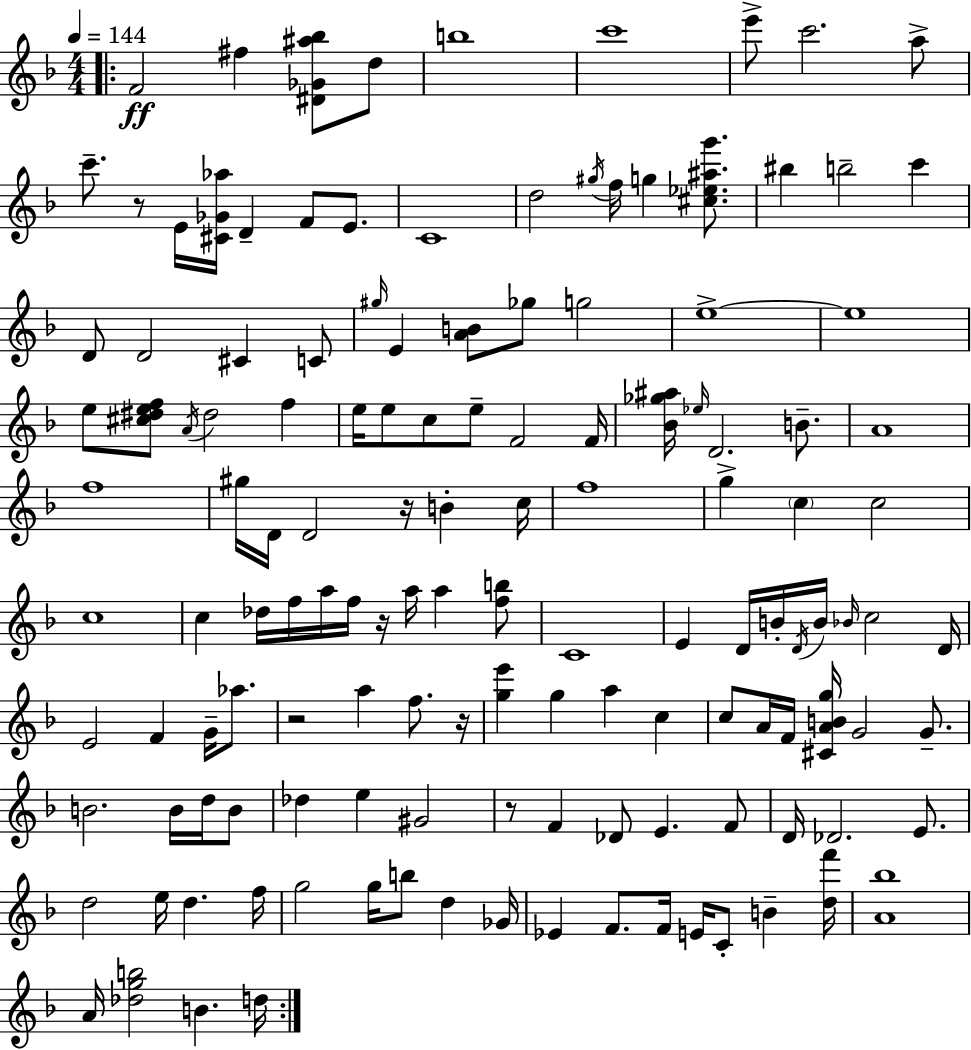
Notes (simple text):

F4/h F#5/q [D#4,Gb4,A#5,Bb5]/e D5/e B5/w C6/w E6/e C6/h. A5/e C6/e. R/e E4/s [C#4,Gb4,Ab5]/s D4/q F4/e E4/e. C4/w D5/h {G#5/s} F5/s G5/q [C#5,Eb5,A#5,G6]/e. B#5/q B5/h C6/q D4/e D4/h C#4/q C4/e {G#5/s} E4/q [A4,B4]/e Gb5/e G5/h E5/w E5/w E5/e [C#5,D#5,E5,F5]/e {A4/s} D#5/h F5/q E5/s E5/e C5/e E5/e F4/h F4/s [Bb4,Gb5,A#5]/s {Eb5/s} D4/h. B4/e. A4/w F5/w G#5/s D4/s D4/h R/s B4/q C5/s F5/w G5/q C5/q C5/h C5/w C5/q Db5/s F5/s A5/s F5/s R/s A5/s A5/q [F5,B5]/e C4/w E4/q D4/s B4/s {D4/s} B4/s {Bb4/s} C5/h D4/s E4/h F4/q G4/s Ab5/e. R/h A5/q F5/e. R/s [G5,E6]/q G5/q A5/q C5/q C5/e A4/s F4/s [C#4,A4,B4,G5]/s G4/h G4/e. B4/h. B4/s D5/s B4/e Db5/q E5/q G#4/h R/e F4/q Db4/e E4/q. F4/e D4/s Db4/h. E4/e. D5/h E5/s D5/q. F5/s G5/h G5/s B5/e D5/q Gb4/s Eb4/q F4/e. F4/s E4/s C4/e B4/q [D5,F6]/s [A4,Bb5]/w A4/s [Db5,G5,B5]/h B4/q. D5/s